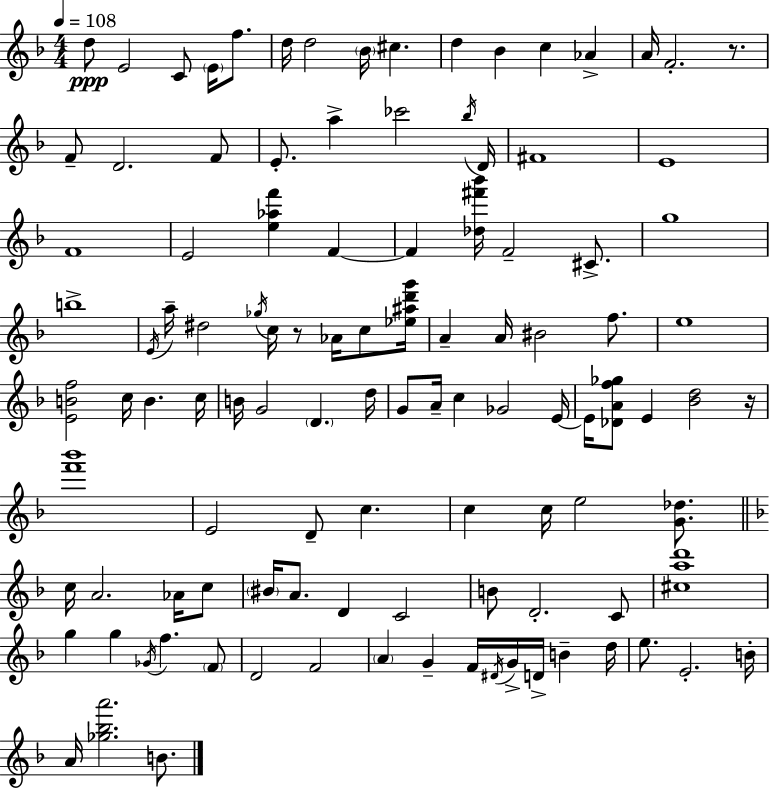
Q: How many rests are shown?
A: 3